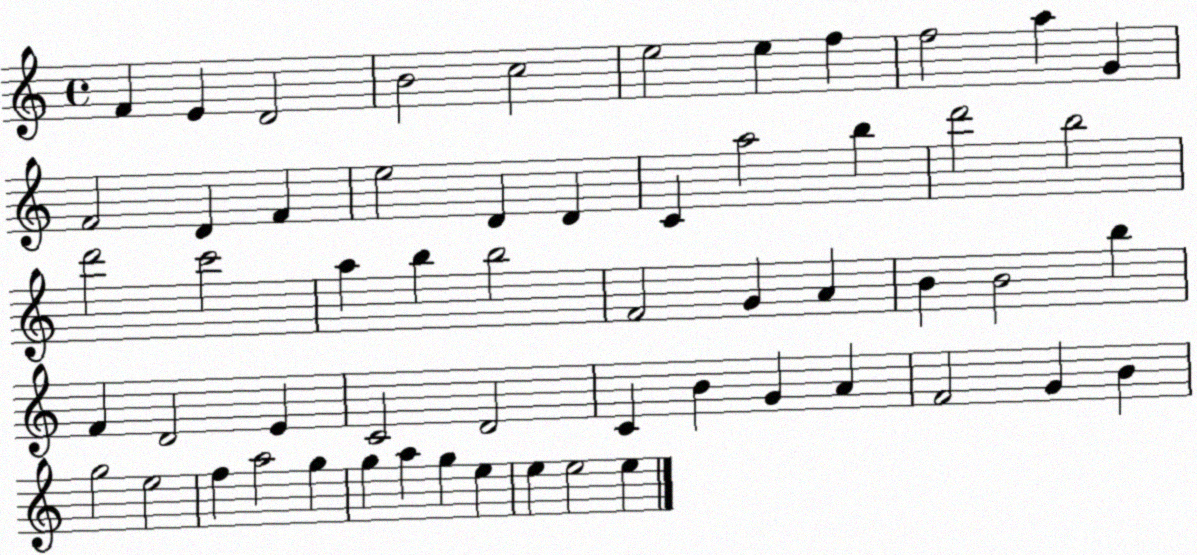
X:1
T:
M:C
L:1/8
K:C
F2 E2 D4 | B4 c4 | e4 e2 f2 | f4 a2 G2 |
F4 D2 F2 | e4 D2 D2 | C2 a4 b2 | d'4 b4 |
d'4 c'4 | a2 b2 b4 | F4 G2 A2 | B2 B4 b2 |
F2 D4 E2 | C4 D4 | C2 B2 G2 A2 | F4 G2 B2 |
g4 e4 | f2 a4 g2 | g2 a2 g2 e2 | e2 e4 e2 |]